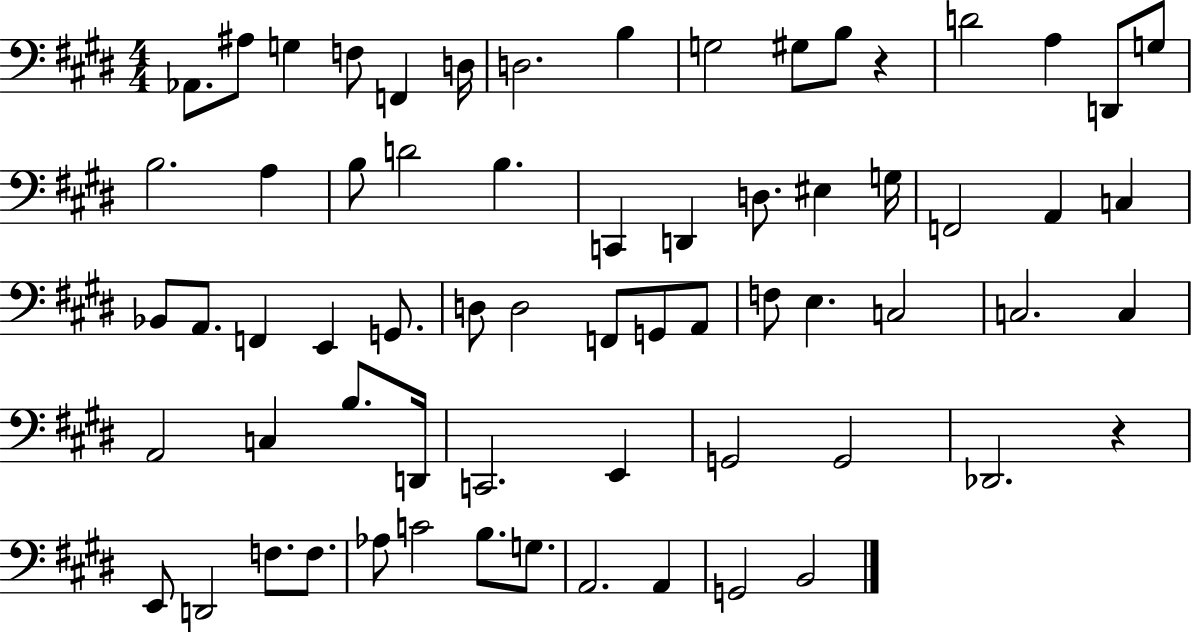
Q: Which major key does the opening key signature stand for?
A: E major